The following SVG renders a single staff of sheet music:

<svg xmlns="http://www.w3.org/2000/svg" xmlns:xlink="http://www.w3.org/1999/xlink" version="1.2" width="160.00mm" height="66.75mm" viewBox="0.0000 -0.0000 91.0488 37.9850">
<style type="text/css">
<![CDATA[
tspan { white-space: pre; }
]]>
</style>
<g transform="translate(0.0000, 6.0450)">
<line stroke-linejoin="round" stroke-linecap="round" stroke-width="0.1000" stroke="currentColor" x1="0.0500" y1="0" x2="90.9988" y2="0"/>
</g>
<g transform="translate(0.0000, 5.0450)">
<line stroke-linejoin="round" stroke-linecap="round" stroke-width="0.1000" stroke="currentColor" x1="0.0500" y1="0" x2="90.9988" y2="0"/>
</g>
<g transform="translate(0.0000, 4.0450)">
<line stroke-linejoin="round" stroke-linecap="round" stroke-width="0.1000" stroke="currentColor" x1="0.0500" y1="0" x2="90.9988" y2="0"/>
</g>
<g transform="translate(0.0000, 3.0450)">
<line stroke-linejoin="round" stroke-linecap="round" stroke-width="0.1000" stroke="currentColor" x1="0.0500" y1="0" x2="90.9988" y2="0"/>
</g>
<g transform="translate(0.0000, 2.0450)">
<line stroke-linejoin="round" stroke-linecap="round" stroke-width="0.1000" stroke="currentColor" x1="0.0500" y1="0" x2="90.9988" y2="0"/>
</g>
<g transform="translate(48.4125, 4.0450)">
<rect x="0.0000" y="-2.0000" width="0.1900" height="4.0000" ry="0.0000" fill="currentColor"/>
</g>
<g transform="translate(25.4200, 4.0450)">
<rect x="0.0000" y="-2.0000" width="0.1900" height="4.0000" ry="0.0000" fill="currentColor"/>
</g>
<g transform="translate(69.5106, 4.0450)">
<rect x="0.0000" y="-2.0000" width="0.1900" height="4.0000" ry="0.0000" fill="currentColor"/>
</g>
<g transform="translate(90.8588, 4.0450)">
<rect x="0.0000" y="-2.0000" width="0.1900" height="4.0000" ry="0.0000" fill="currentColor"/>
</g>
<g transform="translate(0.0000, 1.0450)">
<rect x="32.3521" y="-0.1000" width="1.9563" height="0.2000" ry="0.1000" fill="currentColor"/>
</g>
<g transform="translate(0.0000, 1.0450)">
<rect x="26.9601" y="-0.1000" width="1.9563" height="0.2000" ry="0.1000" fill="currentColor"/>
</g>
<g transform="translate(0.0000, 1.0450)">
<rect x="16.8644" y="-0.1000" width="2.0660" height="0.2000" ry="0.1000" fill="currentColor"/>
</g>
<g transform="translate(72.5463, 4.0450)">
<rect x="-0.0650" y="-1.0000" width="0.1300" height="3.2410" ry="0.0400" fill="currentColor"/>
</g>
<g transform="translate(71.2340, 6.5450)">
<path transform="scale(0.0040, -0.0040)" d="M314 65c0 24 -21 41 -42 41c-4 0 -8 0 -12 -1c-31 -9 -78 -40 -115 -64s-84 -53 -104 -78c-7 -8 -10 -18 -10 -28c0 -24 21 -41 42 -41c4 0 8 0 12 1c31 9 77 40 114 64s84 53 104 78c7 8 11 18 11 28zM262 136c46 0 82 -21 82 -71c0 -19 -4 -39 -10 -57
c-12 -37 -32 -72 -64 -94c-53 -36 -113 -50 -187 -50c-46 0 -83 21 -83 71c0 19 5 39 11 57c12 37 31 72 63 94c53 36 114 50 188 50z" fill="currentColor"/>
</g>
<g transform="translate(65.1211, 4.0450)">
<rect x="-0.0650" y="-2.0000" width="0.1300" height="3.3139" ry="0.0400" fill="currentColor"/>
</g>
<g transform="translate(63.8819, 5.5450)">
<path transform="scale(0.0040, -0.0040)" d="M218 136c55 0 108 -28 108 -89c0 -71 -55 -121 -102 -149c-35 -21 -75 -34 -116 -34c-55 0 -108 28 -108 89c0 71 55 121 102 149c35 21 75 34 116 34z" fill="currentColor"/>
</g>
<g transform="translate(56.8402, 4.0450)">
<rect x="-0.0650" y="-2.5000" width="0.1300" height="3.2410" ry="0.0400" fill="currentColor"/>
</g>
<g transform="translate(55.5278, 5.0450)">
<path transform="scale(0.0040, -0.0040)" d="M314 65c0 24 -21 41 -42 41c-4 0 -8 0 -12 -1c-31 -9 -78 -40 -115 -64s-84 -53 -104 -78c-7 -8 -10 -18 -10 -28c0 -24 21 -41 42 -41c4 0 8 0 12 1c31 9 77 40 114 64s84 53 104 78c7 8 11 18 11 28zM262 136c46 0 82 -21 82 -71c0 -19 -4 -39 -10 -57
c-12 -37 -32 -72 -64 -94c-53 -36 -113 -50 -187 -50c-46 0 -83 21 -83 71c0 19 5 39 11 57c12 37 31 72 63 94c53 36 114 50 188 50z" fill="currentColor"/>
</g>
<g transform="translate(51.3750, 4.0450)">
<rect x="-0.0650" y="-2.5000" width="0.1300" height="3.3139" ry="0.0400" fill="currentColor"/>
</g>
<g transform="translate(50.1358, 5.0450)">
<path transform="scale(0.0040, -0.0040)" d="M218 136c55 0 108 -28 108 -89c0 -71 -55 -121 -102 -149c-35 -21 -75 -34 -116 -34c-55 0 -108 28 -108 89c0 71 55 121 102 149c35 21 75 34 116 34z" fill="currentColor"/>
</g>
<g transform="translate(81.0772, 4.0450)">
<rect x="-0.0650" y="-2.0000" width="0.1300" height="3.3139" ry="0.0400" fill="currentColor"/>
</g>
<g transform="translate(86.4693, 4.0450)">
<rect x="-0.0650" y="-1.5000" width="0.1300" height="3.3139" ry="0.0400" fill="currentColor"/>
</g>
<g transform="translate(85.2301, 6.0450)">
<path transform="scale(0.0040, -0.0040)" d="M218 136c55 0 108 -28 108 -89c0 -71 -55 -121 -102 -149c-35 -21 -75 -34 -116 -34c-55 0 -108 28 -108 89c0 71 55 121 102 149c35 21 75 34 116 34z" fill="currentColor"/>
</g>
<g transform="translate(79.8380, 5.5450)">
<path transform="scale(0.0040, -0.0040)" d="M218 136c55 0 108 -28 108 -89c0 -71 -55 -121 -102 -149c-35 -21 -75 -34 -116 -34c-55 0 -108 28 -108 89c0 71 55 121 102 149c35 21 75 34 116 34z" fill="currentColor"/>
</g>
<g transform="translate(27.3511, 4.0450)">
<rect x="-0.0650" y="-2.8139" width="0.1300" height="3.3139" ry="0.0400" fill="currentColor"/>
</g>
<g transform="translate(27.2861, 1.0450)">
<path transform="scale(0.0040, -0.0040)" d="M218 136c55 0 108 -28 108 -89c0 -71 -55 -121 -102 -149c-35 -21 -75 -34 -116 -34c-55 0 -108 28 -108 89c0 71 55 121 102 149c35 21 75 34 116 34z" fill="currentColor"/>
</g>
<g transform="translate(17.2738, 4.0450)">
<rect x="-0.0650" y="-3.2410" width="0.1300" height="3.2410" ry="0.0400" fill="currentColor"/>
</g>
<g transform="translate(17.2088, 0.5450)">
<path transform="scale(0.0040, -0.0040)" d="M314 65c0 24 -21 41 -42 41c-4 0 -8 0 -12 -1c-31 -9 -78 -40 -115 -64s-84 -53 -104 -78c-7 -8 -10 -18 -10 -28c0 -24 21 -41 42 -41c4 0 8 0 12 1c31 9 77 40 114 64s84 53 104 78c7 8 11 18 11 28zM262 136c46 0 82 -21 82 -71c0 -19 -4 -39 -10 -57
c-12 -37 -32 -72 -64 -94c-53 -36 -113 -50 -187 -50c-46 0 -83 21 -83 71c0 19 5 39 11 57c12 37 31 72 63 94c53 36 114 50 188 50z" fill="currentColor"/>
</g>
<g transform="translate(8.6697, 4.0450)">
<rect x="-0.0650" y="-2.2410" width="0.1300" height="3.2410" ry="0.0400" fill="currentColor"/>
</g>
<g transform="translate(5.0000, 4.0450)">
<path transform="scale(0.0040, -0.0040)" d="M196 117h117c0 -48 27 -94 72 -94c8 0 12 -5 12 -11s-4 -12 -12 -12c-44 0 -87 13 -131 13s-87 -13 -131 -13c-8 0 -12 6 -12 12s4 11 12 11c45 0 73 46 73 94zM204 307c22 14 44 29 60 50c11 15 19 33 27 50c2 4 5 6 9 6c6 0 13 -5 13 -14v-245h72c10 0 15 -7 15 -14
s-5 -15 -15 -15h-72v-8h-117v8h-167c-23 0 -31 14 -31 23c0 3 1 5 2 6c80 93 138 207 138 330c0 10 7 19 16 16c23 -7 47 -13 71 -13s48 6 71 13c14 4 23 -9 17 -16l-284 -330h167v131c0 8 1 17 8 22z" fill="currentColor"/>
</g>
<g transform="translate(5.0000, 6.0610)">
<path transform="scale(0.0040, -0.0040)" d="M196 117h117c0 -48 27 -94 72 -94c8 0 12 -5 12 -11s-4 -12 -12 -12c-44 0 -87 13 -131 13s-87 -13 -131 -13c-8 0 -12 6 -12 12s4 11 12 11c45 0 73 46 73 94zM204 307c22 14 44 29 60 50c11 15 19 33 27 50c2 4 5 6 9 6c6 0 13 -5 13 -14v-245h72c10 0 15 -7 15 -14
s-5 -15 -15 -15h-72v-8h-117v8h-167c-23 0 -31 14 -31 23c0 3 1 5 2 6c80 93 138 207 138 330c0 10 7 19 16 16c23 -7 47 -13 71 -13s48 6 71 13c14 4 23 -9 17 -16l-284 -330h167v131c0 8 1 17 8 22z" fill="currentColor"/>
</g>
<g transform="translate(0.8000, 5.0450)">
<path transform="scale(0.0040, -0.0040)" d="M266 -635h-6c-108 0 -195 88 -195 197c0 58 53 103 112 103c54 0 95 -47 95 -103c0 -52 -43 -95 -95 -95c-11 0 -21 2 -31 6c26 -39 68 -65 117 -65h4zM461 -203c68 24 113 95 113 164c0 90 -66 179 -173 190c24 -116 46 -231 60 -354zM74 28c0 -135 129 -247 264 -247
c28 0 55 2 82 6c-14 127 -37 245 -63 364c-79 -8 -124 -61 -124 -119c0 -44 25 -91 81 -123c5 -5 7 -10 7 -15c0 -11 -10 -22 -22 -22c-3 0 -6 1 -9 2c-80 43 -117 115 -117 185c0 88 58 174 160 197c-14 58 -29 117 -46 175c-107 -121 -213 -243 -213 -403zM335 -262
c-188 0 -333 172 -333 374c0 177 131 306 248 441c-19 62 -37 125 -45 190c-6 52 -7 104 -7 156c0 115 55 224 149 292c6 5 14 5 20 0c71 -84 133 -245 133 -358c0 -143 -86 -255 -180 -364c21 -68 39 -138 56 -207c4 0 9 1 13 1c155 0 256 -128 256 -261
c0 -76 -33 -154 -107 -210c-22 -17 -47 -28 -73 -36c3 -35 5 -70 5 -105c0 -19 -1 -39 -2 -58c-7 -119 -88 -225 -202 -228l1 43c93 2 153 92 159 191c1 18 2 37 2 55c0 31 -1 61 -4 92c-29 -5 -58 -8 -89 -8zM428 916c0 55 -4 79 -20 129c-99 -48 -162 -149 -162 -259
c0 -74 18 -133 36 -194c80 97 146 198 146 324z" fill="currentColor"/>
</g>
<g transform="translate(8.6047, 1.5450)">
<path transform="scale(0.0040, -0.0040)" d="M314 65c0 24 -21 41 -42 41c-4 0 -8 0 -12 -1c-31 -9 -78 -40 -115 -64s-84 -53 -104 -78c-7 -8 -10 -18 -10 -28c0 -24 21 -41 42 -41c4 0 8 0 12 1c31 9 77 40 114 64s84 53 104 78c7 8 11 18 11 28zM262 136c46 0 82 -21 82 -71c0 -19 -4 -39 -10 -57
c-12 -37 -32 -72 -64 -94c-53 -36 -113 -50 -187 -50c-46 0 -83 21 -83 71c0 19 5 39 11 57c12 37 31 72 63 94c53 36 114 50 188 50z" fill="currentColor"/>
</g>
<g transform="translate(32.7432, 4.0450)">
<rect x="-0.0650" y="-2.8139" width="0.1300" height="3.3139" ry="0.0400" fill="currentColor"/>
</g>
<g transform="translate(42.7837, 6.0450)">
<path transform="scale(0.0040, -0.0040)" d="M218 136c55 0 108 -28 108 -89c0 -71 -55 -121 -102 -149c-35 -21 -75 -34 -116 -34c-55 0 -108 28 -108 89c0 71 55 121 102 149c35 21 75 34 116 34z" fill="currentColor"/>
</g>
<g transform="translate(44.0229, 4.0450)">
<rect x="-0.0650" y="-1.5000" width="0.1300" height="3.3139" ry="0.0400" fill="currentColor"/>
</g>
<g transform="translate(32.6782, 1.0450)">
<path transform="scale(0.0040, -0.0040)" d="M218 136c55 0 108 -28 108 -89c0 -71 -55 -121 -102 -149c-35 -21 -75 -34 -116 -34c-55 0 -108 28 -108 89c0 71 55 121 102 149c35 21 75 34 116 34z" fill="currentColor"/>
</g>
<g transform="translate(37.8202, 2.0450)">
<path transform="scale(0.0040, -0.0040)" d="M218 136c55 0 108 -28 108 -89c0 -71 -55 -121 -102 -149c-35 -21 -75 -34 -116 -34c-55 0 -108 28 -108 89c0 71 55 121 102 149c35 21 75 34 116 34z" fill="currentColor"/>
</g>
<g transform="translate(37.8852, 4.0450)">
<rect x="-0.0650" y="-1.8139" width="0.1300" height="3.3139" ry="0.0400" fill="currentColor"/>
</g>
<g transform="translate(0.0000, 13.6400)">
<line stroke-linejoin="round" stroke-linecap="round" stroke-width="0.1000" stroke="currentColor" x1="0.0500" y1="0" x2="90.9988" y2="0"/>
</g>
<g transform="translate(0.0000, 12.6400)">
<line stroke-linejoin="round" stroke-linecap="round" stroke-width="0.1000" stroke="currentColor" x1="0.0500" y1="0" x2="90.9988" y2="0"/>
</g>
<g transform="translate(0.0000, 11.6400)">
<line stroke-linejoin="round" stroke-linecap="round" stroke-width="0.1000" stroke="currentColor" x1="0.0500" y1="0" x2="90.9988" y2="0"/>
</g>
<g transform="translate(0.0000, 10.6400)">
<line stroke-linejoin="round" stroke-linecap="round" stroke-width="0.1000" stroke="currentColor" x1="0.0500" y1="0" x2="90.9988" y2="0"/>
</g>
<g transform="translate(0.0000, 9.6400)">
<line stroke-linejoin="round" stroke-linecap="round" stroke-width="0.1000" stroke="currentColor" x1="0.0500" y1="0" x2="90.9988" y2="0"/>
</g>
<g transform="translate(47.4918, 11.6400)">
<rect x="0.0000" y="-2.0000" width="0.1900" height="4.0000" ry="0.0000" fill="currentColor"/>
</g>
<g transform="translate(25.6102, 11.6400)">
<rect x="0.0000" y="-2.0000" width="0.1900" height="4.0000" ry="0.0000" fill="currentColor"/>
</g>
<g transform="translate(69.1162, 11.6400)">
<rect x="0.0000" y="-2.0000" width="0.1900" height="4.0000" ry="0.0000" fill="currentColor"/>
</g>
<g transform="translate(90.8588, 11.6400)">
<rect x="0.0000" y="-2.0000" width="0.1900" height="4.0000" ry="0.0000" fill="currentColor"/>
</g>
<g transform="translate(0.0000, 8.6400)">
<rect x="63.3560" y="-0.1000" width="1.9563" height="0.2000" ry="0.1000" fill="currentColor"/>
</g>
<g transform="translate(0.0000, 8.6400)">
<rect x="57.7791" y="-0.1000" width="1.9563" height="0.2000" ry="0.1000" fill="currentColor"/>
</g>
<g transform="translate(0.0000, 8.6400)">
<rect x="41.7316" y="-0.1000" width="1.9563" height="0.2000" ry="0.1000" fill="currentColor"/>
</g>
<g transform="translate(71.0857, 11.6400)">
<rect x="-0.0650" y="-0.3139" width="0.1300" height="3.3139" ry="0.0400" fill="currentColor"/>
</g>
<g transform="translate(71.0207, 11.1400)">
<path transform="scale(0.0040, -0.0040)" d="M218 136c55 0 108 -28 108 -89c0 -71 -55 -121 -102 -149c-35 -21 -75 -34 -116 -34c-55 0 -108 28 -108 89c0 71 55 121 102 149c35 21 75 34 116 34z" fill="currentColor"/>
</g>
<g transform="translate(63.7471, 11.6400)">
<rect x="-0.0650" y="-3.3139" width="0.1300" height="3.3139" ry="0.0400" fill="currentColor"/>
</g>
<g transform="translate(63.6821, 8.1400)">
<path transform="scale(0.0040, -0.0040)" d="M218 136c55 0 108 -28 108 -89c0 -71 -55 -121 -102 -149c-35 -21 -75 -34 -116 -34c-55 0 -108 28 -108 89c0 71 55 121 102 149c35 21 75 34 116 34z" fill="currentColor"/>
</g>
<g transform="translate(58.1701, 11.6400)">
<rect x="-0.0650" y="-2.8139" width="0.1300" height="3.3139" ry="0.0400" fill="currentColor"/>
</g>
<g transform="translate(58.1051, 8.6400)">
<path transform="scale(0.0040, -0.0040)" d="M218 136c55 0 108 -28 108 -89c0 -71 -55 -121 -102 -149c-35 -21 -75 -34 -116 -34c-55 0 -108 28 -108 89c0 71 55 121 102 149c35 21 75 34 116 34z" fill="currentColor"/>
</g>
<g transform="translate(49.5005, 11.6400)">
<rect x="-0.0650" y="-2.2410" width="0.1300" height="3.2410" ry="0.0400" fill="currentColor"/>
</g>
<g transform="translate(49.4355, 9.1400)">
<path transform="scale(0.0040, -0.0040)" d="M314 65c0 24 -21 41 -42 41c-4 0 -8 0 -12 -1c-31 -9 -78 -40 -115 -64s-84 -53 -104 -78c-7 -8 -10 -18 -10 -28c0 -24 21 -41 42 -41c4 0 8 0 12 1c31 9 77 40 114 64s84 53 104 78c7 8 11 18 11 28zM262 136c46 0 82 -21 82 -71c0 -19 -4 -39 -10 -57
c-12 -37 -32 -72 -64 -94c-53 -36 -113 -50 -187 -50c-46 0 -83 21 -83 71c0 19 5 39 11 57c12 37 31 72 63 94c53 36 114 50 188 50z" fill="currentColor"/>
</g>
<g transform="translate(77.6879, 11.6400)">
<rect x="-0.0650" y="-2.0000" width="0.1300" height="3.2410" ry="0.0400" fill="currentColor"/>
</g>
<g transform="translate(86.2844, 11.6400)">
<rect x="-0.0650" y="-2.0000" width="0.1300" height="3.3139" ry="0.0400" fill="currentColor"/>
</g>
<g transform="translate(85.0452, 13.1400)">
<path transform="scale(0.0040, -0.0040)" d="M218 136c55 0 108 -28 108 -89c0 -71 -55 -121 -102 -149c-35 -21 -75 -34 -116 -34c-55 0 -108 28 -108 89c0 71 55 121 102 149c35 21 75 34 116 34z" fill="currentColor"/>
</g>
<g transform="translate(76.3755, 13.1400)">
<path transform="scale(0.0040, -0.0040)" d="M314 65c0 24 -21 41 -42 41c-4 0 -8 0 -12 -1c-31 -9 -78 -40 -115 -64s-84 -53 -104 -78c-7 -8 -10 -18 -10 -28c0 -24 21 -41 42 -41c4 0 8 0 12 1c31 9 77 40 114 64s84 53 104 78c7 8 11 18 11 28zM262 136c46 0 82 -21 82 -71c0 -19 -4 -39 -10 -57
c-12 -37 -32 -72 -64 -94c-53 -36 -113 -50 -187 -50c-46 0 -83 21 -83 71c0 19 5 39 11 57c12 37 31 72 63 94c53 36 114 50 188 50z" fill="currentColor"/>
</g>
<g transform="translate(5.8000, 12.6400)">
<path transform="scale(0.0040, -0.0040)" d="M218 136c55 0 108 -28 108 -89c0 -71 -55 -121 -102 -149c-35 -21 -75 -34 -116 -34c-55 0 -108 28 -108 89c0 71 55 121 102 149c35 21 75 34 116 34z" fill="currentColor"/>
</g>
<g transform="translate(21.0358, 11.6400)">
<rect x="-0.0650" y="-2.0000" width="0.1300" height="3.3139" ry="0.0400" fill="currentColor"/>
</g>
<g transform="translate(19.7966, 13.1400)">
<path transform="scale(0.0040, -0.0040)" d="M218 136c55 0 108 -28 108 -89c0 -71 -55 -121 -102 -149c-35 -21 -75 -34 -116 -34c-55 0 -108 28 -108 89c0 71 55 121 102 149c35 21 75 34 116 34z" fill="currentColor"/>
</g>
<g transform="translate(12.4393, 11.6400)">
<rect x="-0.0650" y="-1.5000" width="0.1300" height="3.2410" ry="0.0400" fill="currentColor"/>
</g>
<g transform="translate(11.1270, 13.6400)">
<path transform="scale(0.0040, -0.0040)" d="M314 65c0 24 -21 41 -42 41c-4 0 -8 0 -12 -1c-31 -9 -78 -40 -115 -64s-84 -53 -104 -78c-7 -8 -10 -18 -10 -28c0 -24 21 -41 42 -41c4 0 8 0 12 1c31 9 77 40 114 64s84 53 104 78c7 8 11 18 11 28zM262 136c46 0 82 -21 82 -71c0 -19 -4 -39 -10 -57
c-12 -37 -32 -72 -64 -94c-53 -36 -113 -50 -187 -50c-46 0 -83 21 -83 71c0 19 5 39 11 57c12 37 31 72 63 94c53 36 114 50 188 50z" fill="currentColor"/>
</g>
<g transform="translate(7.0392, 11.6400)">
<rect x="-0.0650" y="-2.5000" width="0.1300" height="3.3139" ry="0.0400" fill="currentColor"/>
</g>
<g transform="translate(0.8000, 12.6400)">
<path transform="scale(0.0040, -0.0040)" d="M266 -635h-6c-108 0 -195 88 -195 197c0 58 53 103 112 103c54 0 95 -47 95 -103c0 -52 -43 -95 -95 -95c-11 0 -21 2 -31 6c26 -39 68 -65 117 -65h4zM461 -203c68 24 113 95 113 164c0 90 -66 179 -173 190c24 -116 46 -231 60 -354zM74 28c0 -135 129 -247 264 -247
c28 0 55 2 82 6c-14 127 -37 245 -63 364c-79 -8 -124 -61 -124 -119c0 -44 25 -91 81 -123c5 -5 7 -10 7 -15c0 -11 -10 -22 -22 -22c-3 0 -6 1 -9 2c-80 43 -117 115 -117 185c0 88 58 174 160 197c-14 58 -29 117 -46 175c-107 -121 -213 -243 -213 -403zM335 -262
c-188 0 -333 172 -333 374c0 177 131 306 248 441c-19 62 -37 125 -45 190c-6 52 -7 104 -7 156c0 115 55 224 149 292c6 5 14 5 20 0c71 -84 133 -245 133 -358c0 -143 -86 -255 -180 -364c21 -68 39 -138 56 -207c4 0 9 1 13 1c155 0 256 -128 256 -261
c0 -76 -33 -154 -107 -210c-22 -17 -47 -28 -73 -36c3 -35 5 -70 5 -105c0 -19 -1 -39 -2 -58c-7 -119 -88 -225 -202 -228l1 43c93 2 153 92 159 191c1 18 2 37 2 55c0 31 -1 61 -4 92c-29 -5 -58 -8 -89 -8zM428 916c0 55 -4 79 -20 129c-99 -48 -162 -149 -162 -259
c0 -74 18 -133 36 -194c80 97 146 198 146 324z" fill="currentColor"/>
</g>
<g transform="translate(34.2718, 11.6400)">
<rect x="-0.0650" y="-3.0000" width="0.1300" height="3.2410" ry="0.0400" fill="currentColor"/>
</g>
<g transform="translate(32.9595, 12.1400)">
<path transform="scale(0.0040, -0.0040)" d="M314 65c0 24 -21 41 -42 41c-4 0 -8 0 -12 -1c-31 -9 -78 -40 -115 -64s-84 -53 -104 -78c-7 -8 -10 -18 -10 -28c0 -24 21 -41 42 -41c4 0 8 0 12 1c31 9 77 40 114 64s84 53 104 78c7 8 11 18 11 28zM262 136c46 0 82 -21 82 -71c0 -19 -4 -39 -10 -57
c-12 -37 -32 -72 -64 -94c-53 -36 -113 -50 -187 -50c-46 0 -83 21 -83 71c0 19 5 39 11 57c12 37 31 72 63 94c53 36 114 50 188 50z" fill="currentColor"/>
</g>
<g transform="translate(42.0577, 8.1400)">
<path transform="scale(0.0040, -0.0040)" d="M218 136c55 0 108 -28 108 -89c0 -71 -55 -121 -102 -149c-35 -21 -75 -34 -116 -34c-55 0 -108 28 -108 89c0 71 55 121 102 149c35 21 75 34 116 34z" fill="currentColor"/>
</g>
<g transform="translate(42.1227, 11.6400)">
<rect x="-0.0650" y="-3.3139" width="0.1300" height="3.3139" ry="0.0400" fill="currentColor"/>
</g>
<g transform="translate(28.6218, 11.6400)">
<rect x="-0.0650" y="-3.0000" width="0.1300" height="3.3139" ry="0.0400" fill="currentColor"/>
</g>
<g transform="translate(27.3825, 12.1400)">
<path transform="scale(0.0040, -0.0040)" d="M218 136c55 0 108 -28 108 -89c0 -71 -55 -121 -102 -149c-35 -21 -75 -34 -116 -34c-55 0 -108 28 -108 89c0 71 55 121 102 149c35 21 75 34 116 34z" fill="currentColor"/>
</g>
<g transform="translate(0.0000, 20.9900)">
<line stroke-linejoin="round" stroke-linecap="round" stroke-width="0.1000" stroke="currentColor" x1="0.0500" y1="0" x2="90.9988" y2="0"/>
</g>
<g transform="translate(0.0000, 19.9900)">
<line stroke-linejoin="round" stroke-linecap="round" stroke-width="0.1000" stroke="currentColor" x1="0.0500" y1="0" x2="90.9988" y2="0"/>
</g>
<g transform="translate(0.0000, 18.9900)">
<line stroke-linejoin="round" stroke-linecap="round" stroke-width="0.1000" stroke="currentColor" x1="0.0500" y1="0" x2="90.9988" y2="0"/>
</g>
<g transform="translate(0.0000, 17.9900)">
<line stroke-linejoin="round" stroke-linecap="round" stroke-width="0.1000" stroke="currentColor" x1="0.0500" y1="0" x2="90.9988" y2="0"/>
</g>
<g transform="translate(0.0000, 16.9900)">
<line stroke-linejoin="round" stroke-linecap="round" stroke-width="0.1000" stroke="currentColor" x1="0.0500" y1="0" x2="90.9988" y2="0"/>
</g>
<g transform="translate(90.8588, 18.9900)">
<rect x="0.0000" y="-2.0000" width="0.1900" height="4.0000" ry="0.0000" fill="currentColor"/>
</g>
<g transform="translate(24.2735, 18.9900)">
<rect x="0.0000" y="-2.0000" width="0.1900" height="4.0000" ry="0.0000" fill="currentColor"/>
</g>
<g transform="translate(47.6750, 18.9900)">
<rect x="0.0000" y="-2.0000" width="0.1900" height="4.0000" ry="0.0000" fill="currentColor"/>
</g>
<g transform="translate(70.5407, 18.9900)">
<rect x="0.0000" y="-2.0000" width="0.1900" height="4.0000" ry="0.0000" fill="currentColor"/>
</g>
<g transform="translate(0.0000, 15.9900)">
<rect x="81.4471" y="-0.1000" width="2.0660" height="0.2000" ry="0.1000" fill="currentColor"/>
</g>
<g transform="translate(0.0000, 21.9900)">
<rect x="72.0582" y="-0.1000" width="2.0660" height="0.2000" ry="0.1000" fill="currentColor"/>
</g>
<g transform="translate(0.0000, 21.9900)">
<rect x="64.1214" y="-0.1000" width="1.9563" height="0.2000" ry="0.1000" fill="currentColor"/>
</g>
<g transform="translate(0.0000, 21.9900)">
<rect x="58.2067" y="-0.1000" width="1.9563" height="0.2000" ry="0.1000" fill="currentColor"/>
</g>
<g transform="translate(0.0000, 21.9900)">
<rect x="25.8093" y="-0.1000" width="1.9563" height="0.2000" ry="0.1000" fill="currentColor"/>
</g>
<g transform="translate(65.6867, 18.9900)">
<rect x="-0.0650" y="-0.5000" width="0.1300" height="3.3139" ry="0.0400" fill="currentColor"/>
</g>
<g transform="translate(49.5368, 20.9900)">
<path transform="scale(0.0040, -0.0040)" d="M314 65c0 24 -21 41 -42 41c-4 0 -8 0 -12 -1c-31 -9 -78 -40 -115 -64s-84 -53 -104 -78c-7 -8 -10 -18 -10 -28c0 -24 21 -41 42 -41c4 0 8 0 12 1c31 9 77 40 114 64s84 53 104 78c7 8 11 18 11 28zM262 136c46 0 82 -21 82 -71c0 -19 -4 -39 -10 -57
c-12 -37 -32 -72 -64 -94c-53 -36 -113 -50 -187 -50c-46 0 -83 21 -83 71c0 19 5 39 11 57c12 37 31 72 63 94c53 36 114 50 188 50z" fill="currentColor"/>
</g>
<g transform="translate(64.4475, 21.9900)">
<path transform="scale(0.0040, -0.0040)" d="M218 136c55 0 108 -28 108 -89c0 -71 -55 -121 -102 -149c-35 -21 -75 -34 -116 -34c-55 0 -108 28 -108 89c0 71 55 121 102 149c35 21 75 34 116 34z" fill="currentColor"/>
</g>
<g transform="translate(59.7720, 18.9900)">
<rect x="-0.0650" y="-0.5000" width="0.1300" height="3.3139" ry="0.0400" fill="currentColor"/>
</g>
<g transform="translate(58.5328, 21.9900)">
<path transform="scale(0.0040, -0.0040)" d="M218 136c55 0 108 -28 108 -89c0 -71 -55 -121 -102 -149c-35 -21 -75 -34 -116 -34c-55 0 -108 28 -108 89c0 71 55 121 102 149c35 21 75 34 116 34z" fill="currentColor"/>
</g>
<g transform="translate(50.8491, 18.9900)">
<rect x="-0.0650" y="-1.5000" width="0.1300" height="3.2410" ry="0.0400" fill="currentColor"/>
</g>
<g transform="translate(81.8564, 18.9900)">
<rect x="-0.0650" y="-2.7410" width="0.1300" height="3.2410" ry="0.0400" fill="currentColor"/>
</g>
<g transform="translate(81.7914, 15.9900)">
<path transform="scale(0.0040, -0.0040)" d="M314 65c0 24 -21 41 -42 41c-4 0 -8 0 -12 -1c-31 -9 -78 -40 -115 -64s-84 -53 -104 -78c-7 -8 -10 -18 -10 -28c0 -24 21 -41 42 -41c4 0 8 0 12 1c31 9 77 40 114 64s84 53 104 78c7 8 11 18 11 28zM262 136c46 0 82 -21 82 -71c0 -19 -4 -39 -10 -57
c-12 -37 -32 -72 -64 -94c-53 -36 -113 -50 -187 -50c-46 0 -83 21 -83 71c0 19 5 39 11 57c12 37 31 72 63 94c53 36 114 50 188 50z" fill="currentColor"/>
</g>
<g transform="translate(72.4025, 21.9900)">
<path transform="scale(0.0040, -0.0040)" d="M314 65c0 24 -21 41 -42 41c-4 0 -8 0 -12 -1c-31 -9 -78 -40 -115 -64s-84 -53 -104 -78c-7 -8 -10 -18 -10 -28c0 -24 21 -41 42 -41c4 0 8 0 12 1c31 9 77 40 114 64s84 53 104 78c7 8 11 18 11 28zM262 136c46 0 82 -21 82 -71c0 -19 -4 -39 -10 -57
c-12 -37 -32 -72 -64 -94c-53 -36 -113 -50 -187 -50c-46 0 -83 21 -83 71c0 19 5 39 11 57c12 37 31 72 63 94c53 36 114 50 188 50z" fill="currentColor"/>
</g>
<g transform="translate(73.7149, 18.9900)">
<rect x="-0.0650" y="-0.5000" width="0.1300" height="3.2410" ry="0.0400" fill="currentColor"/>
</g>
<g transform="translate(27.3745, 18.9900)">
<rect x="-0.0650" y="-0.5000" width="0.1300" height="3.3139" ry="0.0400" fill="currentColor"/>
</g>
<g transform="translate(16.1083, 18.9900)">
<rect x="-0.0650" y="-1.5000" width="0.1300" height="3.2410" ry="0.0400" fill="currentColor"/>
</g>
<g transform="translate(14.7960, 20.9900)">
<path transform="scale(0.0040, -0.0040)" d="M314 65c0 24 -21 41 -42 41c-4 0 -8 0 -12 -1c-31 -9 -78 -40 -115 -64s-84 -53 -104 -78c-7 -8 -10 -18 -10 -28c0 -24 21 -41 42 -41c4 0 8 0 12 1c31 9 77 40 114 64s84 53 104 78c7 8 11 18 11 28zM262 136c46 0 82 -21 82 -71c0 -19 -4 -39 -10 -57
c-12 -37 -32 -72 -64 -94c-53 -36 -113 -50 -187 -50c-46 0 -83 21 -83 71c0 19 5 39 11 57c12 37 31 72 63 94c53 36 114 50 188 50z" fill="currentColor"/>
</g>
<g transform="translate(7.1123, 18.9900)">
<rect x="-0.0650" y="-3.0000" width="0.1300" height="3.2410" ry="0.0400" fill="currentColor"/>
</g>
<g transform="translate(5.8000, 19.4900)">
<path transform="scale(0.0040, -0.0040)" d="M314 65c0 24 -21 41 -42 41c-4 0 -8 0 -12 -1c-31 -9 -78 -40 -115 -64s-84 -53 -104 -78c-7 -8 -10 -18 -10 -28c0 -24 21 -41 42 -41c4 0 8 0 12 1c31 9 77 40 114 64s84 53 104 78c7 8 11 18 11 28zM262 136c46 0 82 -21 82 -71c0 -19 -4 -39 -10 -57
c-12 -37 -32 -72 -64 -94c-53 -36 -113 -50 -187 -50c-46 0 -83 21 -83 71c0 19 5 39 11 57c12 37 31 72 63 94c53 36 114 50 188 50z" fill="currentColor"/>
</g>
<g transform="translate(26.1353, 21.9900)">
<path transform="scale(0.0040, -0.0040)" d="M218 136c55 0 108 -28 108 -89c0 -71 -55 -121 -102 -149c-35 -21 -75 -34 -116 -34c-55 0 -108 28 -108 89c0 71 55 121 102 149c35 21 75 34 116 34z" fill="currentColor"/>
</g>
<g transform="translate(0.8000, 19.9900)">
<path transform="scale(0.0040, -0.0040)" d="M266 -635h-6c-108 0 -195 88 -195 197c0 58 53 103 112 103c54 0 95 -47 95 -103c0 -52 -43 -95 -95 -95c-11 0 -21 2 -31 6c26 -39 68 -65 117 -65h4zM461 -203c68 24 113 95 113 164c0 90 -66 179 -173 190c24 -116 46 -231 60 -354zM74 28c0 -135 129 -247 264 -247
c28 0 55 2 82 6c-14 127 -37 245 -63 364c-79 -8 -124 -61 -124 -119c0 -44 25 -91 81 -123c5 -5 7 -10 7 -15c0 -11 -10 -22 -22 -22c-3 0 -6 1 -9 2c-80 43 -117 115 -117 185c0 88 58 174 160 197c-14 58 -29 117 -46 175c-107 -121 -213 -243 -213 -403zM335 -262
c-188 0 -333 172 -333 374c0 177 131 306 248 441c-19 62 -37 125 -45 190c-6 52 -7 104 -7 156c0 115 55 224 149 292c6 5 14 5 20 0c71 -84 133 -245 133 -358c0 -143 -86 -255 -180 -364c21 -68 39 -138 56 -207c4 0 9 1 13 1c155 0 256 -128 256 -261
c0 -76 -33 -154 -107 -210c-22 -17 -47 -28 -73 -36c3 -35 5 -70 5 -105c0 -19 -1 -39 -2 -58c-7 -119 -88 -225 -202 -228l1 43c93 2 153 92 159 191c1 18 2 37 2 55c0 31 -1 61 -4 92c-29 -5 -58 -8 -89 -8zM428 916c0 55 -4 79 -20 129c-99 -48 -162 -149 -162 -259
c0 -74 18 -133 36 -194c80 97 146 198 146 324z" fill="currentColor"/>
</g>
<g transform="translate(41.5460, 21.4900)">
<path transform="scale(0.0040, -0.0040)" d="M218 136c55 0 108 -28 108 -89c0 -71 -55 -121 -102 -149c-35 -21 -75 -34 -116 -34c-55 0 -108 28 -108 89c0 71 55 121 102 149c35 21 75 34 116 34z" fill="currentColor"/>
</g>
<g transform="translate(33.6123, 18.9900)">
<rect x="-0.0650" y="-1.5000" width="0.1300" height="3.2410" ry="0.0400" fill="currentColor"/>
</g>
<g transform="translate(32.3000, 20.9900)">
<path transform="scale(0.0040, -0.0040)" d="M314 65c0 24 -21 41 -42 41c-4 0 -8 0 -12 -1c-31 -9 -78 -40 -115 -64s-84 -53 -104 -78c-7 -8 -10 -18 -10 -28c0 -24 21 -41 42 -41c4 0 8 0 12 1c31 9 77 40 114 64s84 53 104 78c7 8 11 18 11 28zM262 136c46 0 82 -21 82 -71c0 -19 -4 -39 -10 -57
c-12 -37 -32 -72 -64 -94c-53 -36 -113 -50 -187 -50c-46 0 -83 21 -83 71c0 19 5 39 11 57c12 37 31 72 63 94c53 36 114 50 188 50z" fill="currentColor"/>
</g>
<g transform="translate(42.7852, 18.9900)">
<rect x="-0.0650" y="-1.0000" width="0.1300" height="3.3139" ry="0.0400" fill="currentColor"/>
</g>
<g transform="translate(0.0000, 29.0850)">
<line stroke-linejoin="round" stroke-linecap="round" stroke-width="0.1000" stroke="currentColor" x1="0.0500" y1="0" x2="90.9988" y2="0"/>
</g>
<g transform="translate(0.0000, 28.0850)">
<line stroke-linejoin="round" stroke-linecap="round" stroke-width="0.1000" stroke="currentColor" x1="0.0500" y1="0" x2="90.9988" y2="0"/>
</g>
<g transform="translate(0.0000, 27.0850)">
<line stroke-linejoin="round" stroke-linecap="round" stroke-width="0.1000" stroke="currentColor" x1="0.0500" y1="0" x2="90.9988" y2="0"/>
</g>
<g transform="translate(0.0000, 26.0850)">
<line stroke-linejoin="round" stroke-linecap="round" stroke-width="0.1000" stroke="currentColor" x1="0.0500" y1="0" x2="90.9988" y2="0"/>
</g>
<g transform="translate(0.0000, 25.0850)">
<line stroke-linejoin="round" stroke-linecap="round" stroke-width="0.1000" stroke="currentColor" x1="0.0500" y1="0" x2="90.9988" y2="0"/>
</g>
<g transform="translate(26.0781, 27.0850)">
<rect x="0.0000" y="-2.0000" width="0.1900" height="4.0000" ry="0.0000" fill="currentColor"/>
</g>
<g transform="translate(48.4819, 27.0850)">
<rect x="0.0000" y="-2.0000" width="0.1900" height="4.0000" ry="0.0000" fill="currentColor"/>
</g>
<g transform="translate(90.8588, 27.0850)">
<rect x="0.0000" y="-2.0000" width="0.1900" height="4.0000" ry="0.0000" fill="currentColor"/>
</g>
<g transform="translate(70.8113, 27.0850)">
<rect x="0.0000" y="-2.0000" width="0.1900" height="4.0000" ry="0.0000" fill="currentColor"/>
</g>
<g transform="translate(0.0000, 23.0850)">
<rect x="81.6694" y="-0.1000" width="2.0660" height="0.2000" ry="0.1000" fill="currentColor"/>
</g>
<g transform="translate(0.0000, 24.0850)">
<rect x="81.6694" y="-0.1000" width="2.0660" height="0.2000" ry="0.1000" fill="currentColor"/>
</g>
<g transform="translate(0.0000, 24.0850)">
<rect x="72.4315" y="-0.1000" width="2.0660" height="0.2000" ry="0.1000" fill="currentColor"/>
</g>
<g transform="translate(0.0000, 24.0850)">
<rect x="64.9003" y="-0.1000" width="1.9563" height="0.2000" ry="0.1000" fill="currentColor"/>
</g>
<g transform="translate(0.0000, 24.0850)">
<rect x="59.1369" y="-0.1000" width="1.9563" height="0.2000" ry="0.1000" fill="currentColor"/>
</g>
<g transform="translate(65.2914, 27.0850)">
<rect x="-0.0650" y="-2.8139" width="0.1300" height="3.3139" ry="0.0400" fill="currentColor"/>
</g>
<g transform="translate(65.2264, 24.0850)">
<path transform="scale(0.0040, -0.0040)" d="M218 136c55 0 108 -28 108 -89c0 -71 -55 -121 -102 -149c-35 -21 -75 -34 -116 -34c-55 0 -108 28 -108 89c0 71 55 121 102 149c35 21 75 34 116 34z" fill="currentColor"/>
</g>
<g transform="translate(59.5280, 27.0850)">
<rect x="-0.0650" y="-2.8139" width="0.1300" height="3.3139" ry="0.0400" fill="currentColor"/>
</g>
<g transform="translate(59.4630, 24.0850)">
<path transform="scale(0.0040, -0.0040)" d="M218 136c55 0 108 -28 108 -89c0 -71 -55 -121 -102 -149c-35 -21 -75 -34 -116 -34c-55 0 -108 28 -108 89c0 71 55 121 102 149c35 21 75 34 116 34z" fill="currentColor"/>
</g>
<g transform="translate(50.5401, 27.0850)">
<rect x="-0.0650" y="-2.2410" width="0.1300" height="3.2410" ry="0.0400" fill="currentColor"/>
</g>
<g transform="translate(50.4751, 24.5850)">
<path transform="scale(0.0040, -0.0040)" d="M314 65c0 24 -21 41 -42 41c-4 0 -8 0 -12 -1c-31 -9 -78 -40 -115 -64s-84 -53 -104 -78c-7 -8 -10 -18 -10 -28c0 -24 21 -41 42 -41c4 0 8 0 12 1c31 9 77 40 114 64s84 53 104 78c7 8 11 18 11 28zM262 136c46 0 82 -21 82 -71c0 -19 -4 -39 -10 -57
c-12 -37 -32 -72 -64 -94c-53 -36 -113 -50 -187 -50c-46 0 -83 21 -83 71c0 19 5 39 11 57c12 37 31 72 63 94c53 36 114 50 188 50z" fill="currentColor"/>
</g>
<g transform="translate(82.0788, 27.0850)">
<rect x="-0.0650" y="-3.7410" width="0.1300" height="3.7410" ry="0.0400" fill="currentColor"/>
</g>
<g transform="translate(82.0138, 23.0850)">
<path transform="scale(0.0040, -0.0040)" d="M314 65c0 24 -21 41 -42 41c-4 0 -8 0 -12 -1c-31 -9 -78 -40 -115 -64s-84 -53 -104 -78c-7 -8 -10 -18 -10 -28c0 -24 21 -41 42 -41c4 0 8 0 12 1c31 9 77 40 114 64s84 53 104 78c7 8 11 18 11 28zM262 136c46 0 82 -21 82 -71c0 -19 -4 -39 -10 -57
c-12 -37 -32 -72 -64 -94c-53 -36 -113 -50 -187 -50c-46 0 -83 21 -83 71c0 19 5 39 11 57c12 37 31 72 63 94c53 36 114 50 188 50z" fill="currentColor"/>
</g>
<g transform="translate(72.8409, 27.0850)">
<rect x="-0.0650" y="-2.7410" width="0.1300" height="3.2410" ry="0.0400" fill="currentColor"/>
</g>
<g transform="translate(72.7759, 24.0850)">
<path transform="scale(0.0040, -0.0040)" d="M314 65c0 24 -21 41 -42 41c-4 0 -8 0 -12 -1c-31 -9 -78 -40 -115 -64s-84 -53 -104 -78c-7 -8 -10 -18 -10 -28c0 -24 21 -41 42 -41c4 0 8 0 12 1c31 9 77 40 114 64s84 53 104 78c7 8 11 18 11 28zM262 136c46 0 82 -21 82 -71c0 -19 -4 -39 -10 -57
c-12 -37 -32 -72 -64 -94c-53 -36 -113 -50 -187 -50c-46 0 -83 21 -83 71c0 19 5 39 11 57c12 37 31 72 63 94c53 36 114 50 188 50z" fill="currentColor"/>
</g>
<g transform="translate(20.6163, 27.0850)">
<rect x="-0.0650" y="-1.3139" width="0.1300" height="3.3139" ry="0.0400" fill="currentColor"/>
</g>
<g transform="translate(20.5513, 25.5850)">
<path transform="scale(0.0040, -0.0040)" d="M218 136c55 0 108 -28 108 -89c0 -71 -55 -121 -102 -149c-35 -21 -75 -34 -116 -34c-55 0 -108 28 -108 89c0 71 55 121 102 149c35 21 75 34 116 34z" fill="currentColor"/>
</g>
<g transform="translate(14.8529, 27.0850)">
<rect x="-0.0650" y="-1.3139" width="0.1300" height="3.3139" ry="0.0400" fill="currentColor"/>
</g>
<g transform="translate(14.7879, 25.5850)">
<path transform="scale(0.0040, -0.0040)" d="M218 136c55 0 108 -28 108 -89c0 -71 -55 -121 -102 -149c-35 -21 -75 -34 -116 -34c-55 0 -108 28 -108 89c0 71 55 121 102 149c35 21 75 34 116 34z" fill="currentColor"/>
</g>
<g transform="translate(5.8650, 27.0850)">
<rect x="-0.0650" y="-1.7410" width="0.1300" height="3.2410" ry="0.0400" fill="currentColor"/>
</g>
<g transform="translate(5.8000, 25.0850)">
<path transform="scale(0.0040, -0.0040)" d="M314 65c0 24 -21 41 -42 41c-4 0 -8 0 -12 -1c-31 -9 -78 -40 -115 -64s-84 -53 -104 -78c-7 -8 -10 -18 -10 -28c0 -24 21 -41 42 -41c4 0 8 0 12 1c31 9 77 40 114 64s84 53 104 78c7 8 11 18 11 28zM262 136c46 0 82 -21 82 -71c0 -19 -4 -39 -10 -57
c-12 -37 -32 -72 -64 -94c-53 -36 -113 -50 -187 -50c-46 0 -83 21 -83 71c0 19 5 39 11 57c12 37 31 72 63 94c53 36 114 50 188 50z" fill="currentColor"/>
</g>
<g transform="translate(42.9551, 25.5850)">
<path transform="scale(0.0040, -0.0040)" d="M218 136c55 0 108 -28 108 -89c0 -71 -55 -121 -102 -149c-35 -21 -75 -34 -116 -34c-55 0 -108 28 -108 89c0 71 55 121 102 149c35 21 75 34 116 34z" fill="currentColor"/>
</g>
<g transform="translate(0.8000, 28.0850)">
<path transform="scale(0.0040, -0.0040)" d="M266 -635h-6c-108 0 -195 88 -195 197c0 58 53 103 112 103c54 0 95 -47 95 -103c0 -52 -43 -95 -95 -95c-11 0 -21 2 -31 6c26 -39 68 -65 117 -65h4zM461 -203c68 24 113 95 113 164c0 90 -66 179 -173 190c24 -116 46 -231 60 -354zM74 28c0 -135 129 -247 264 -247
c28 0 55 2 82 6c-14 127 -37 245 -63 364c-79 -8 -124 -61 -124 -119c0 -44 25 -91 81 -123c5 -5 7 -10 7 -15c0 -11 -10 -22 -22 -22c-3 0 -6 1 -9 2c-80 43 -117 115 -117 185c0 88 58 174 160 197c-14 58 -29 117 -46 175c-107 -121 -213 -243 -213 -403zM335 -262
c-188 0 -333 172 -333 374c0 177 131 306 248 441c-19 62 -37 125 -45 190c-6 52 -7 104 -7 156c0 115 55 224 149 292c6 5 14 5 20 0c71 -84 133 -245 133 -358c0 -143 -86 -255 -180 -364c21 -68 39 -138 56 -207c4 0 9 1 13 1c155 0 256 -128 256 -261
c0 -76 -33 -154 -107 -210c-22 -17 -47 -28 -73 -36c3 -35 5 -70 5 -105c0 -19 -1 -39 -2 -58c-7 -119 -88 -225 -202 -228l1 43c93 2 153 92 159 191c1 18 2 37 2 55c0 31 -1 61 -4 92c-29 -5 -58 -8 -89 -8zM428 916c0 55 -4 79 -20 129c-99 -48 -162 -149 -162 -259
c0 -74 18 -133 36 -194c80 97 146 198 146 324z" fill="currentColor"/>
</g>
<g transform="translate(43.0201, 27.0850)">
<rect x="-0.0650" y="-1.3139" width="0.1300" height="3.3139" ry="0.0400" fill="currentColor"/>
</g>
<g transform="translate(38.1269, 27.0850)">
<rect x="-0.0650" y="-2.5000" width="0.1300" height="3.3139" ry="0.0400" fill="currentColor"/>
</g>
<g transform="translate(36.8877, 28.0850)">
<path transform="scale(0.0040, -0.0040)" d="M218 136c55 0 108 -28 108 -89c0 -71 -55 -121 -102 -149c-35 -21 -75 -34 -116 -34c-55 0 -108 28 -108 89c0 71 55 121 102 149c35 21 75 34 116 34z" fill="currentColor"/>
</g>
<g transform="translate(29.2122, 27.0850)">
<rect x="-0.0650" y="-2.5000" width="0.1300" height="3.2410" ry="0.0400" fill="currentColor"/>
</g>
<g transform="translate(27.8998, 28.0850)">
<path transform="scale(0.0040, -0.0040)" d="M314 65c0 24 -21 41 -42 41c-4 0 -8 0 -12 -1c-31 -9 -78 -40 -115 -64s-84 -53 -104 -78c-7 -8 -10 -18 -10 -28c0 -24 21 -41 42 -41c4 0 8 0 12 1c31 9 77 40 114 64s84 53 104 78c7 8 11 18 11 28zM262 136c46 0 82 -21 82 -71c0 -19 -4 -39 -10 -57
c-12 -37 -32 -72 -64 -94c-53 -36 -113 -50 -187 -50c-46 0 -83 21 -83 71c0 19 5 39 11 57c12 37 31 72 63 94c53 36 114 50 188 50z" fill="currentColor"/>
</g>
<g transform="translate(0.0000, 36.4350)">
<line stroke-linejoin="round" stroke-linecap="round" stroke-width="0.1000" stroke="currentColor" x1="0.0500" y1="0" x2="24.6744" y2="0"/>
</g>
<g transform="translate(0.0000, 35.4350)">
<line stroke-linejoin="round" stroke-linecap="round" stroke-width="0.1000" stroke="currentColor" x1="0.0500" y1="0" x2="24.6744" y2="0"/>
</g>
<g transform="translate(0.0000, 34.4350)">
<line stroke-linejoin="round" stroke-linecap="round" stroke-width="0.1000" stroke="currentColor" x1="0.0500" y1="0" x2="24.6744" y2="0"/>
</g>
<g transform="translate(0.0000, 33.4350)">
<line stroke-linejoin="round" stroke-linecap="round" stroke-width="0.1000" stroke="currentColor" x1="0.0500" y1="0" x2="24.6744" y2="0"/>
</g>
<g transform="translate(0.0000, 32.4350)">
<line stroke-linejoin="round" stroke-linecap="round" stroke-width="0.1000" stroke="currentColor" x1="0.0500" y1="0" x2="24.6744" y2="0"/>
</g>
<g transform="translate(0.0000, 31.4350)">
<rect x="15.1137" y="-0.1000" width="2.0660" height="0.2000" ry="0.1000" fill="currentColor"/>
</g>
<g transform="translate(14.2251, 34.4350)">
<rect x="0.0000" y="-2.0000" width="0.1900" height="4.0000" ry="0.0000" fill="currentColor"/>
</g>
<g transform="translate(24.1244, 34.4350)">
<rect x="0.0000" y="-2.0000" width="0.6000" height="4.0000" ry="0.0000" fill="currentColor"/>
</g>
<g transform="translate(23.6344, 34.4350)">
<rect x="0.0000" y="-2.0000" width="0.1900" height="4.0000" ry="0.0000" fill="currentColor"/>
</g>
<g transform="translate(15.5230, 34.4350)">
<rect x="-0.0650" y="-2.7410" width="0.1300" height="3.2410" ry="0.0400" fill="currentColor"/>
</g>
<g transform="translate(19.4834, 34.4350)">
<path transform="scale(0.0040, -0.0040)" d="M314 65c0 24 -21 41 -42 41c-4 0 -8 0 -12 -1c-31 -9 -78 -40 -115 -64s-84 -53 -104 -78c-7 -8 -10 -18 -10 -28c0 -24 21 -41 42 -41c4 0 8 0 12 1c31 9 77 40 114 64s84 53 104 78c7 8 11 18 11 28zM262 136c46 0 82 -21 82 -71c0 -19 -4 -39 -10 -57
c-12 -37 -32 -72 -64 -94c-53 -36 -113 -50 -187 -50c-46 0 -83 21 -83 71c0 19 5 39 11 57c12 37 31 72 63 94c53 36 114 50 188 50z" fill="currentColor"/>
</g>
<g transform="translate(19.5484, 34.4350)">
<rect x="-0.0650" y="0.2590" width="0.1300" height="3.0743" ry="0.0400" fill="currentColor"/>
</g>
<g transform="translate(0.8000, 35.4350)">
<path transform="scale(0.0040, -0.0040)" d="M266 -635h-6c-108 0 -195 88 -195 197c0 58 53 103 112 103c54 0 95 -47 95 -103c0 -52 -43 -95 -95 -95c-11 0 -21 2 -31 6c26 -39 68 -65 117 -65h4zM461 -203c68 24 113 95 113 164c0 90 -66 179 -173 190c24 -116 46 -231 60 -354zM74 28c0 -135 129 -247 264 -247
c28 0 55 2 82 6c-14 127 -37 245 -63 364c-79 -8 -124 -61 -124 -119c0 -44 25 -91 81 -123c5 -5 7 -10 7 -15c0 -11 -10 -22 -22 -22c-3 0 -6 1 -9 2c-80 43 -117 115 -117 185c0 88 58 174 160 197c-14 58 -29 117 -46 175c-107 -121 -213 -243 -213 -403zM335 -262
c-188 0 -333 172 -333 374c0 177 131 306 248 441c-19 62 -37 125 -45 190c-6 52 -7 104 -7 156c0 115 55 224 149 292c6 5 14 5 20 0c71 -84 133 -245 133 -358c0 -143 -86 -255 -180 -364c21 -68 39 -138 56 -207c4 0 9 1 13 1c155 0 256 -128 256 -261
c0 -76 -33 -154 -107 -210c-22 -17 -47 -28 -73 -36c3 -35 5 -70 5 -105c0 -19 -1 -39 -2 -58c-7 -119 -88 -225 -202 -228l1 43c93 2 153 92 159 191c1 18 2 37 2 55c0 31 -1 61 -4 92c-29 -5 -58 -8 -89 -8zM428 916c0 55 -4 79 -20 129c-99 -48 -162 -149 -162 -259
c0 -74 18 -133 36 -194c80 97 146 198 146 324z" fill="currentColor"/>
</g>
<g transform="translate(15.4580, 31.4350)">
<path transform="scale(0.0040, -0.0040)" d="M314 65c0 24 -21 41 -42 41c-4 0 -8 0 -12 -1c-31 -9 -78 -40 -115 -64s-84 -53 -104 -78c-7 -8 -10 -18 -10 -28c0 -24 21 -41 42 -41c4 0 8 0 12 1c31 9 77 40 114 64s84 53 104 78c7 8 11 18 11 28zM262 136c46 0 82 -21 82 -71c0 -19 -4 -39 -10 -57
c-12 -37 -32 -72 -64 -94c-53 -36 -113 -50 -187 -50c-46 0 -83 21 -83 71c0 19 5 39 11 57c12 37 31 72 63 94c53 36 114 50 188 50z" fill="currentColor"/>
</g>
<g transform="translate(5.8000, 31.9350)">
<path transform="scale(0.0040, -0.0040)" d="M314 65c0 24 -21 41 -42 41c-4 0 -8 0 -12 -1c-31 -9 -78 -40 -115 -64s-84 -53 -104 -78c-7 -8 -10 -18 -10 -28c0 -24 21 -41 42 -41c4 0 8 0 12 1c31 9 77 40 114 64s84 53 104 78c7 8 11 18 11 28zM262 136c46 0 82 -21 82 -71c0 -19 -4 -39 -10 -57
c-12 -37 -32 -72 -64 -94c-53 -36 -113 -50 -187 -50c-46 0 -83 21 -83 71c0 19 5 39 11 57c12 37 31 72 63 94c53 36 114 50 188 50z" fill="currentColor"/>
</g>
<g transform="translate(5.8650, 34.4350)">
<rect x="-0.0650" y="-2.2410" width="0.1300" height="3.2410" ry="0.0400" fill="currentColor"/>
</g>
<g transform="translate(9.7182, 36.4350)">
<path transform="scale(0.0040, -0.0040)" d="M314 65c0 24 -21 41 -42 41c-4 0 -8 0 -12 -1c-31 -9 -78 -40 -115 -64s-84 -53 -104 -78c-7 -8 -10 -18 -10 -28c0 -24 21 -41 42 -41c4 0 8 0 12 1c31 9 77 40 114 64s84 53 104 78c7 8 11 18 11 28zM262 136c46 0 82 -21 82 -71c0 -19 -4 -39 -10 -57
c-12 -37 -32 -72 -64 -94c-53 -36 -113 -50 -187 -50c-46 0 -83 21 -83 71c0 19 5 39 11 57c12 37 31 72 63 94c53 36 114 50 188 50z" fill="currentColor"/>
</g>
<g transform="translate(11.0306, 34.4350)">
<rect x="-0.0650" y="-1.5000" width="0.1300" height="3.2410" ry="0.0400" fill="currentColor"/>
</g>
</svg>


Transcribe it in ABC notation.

X:1
T:
M:4/4
L:1/8
K:C
g4 b4 | a2 a2 f2 E2 | G2 G4 F2 | D4 F2 E2 |
G2 E4 F2 | A2 A4 b2 | g4 a2 b2 | c2 F4 F2 |
A4 E4 | C2 E4 D2 | E4 C2 C2 | C4 a4 |
f4 e2 e2 | G4 G2 e2 | g4 a2 a2 | a4 c'4 |
g4 E4 | a4 B4 |]